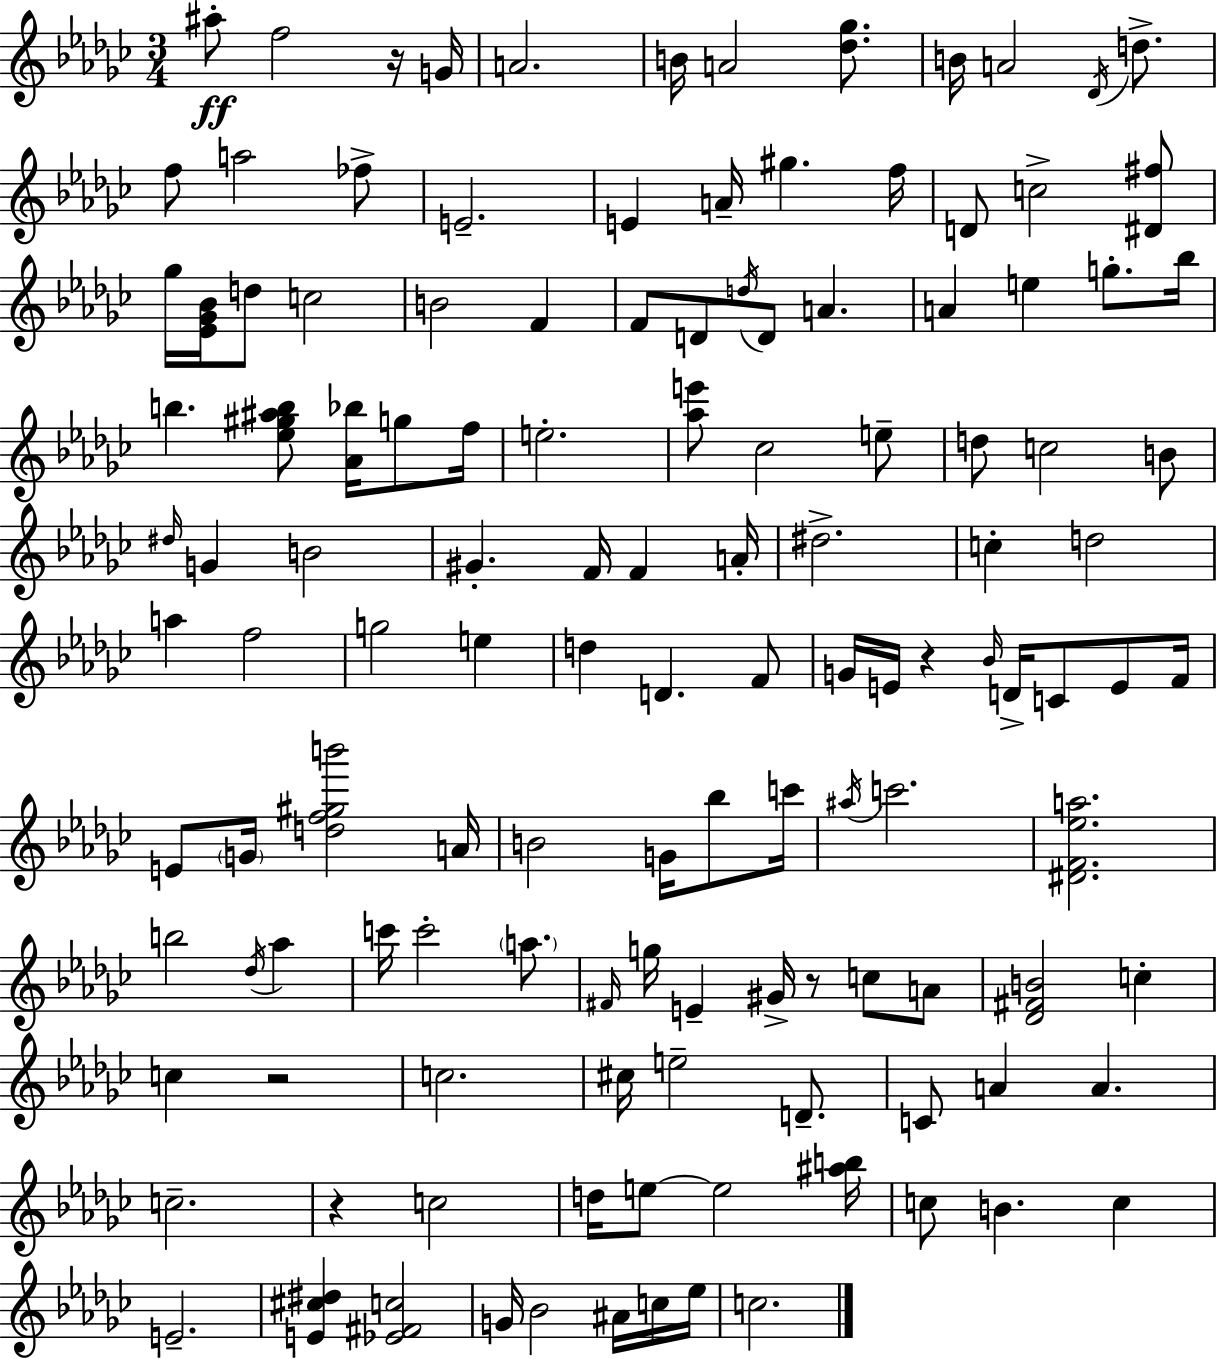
A#5/e F5/h R/s G4/s A4/h. B4/s A4/h [Db5,Gb5]/e. B4/s A4/h {Db4/s} D5/e. F5/e A5/h Fb5/e E4/h. E4/q A4/s G#5/q. F5/s D4/e C5/h [D#4,F#5]/e Gb5/s [Eb4,Gb4,Bb4]/s D5/e C5/h B4/h F4/q F4/e D4/e {D5/s} D4/e A4/q. A4/q E5/q G5/e. Bb5/s B5/q. [Eb5,G#5,A#5,B5]/e [Ab4,Bb5]/s G5/e F5/s E5/h. [Ab5,E6]/e Cb5/h E5/e D5/e C5/h B4/e {D#5/s} G4/q B4/h G#4/q. F4/s F4/q A4/s D#5/h. C5/q D5/h A5/q F5/h G5/h E5/q D5/q D4/q. F4/e G4/s E4/s R/q {Bb4/s} D4/s C4/e E4/e F4/s E4/e G4/s [D5,F5,G#5,B6]/h A4/s B4/h G4/s Bb5/e C6/s {A#5/s} C6/h. [D#4,F4,Eb5,A5]/h. B5/h {Db5/s} Ab5/q C6/s C6/h A5/e. {F#4/s} G5/s E4/q G#4/s R/e C5/e A4/e [Db4,F#4,B4]/h C5/q C5/q R/h C5/h. C#5/s E5/h D4/e. C4/e A4/q A4/q. C5/h. R/q C5/h D5/s E5/e E5/h [A#5,B5]/s C5/e B4/q. C5/q E4/h. [E4,C#5,D#5]/q [Eb4,F#4,C5]/h G4/s Bb4/h A#4/s C5/s Eb5/s C5/h.